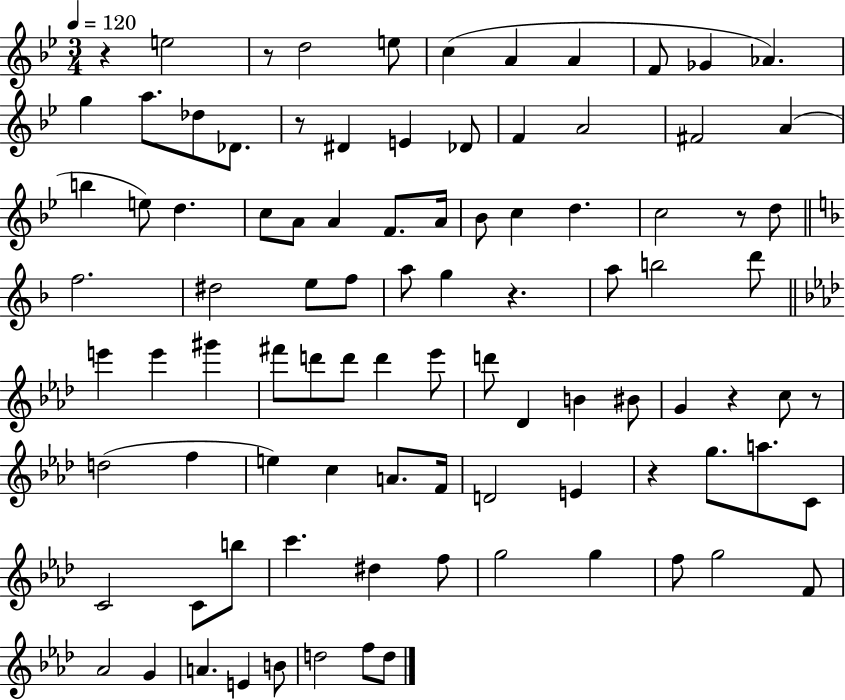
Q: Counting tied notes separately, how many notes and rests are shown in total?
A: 94